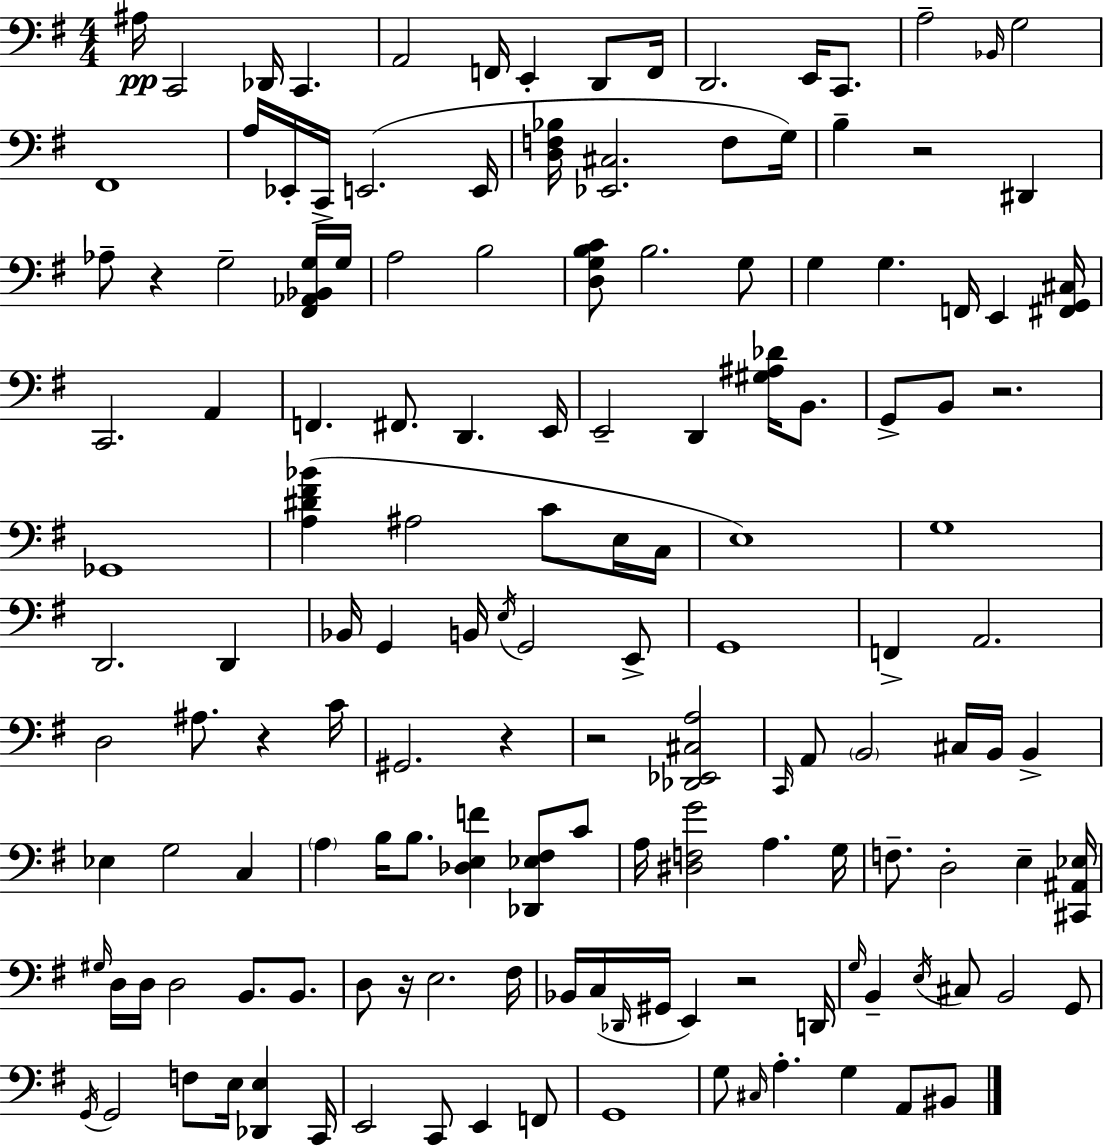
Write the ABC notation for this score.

X:1
T:
M:4/4
L:1/8
K:G clef=bass
!pp!^A,/2 C,,4 _D,,/2 C,,3 | A,,4 =F,,/2 .E,,2 D,, =F,,/2 | D,,6 E,,/2 C,,3/2 | !tenuto!A,4 {_B,,/2} G,4 |
F,,8 | A,/2 ._E,,/2 !accent!C,,/2 (=E,,6 =E,,/2 | [D,=F,_B,]/2 [_E,,^C,]6 =F, G,/2) | !tenuto!B,2 z4 ^D,,2 |
!tenuto!_A, z2 !tenuto!G,4 [F,,_A,,_B,,G,]/2 G,/2 | A,4 B,4 | [D,G,B,C] B,6 G, | G,2 G,3 =F,,/2 E,,2 [^F,,G,,^C,]/2 |
C,,6 A,,2 | =F,,3 ^F,,3/2 D,,3 E,,/2 | !tenuto!E,,4 D,,2 [^G,^A,_D]/2 B,,3/2 | !accent!G,, B,, z6 |
_G,,8 | ([A,^DF_B]2 ^A,4 C E,/2 C,/2 | E,8) | G,8 |
D,,6 D,,2 | _B,,/2 G,,2 =B,,/2 {/E,/2} G,,4 !accent!E,, | G,,8 | !accent!=F,,2 A,,6 |
D,4 ^A,3/2 z2 C/2 | ^G,,6 z2 | z4 [_D,,_E,,^C,A,]4 | {C,,/2} A,, B,,4 ^C,/2 B,,/2 !accent!B,,2 |
_E,2 G,4 C,2 | A,2 B,/2 B,3/2 [_D,E,=F]2 [_D,,_E,^F,] C | A,/2 [^D,=F,G]4 A,3 G,/2 | !tenuto!=F,3/2 .D,4 !tenuto!E,2 [^C,,^A,,_E,]/2 |
{^G,/2} D,/2 D,/2 D,4 B,,3/2 B,,3/2 | D, z/2 E,6 F,/2 | _B,,/2 (C,/2 {_D,,/2} ^G,,/2 E,,2) z4 =D,,/2 | {G,/2} !tenuto!B,,2 {/E,/2} ^C, B,,4 G,, |
{/G,,/2} G,,4 =F, E,/2 [_D,,E,]2 C,,/2 | E,,4 C,, E,,2 =F,, | G,,8 | G, {^C,/2} .A,3 G,2 A,, ^B,, |]